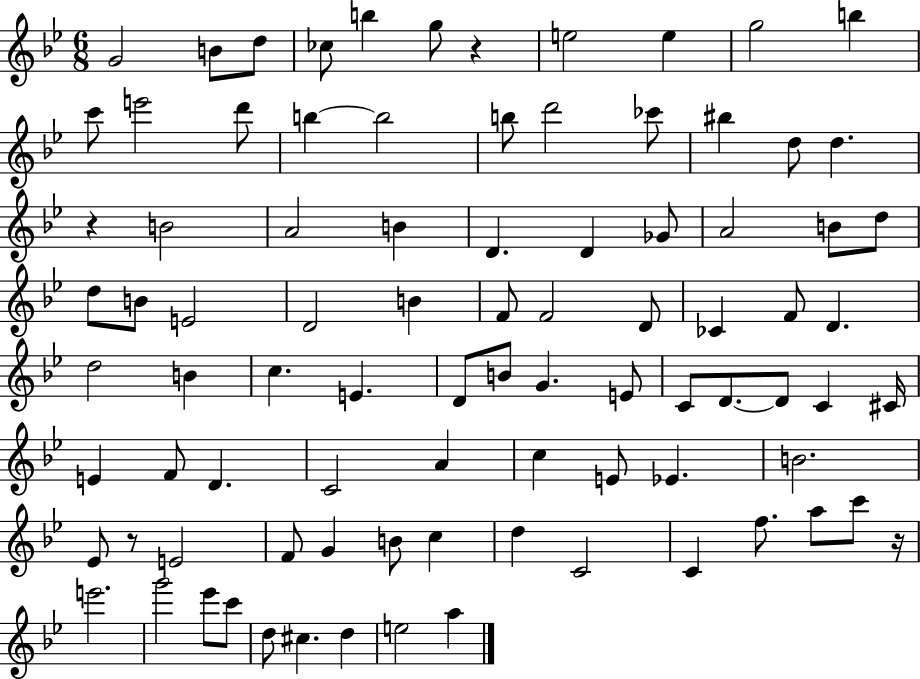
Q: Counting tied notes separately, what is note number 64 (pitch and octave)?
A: Eb4